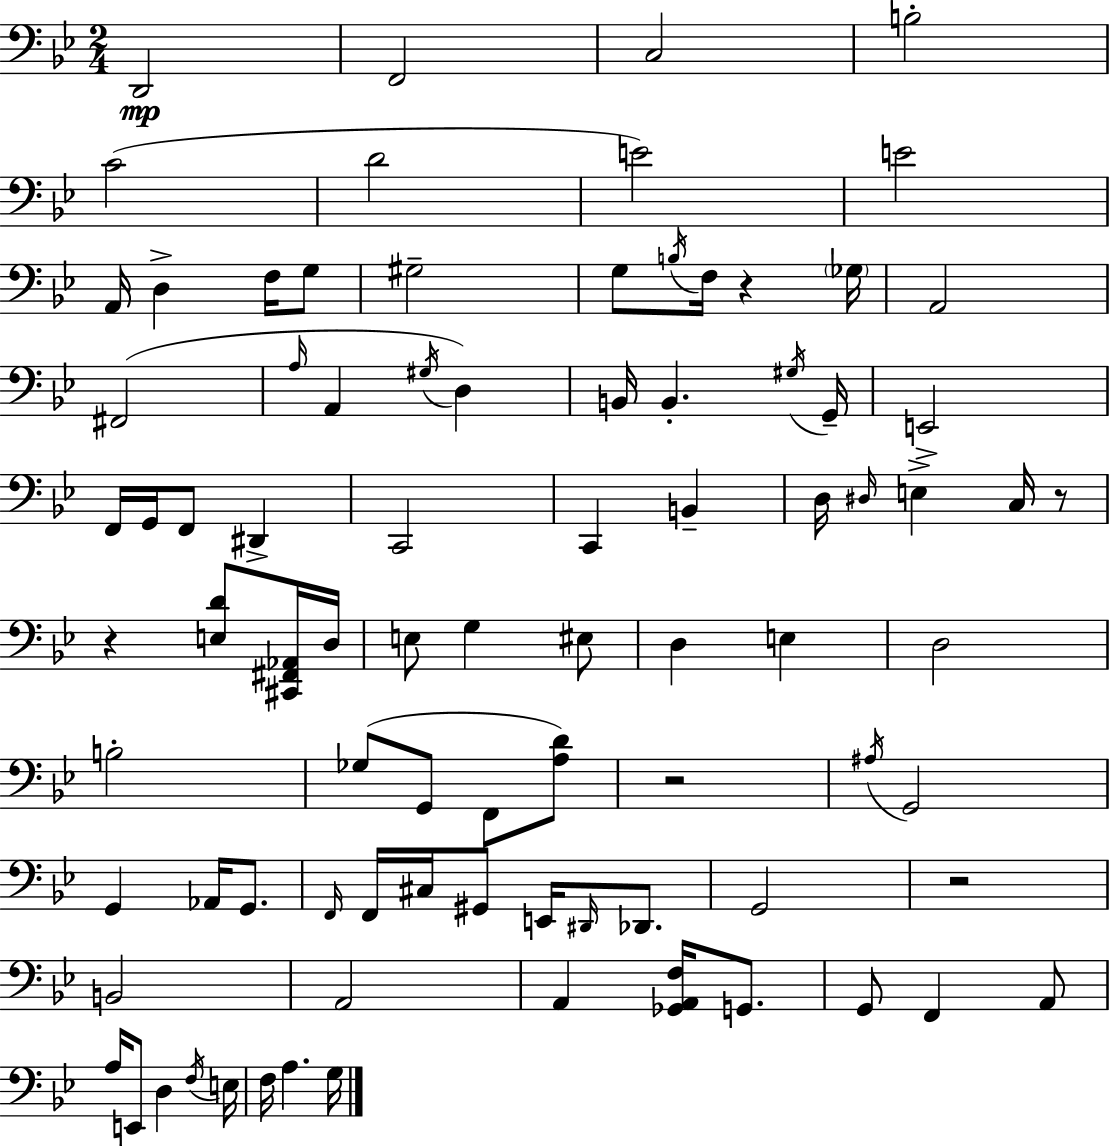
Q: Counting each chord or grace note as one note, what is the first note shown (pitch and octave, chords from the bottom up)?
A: D2